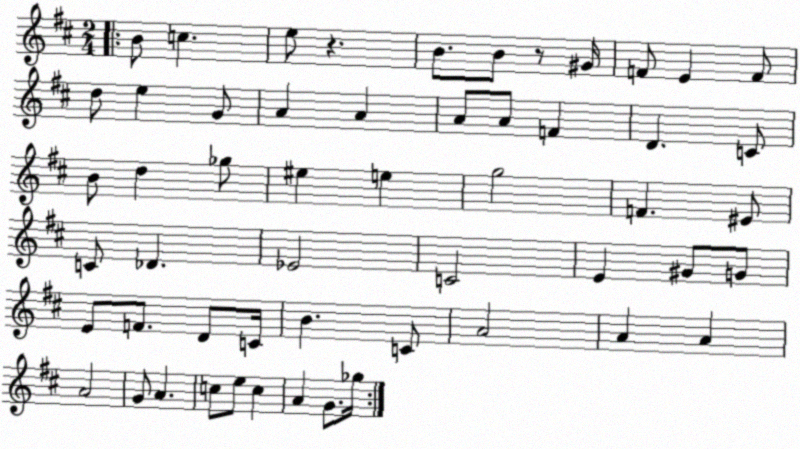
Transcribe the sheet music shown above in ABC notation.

X:1
T:
M:2/4
L:1/8
K:D
|: B =c3 | e z3 | B3/2 B z ^G/2 | =F E2 =F |
d e2 G | A2 A2 | A A =F2 | D3 =C |
B d2 _g | ^e2 =e2 | g4 | =F3 ^E |
=C _D3 | _E4 | =C4 | E2 ^G =G |
E =F3/2 D =C/2 | B3 =C | A4 | A2 A2 |
A4 | G A3 | =c e =c2 | A2 G3/2 _g/2 :|